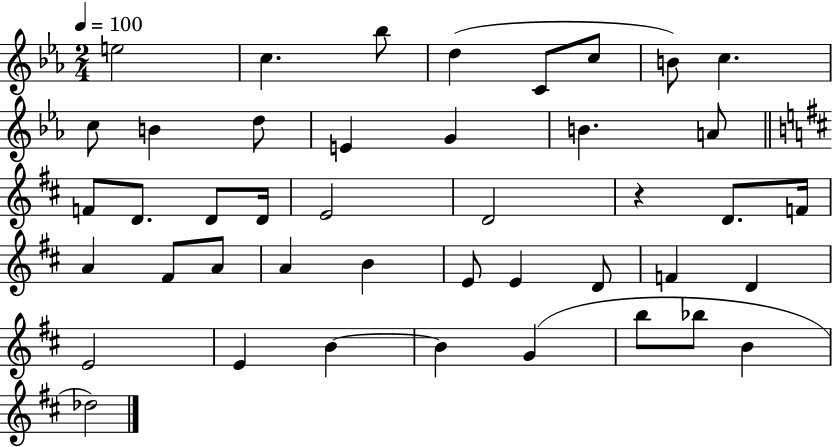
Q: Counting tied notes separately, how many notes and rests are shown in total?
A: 43